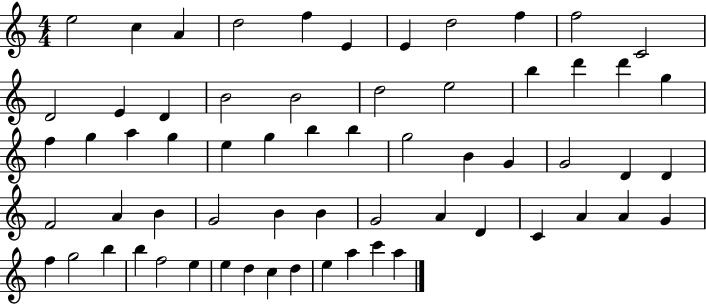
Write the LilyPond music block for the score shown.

{
  \clef treble
  \numericTimeSignature
  \time 4/4
  \key c \major
  e''2 c''4 a'4 | d''2 f''4 e'4 | e'4 d''2 f''4 | f''2 c'2 | \break d'2 e'4 d'4 | b'2 b'2 | d''2 e''2 | b''4 d'''4 d'''4 g''4 | \break f''4 g''4 a''4 g''4 | e''4 g''4 b''4 b''4 | g''2 b'4 g'4 | g'2 d'4 d'4 | \break f'2 a'4 b'4 | g'2 b'4 b'4 | g'2 a'4 d'4 | c'4 a'4 a'4 g'4 | \break f''4 g''2 b''4 | b''4 f''2 e''4 | e''4 d''4 c''4 d''4 | e''4 a''4 c'''4 a''4 | \break \bar "|."
}